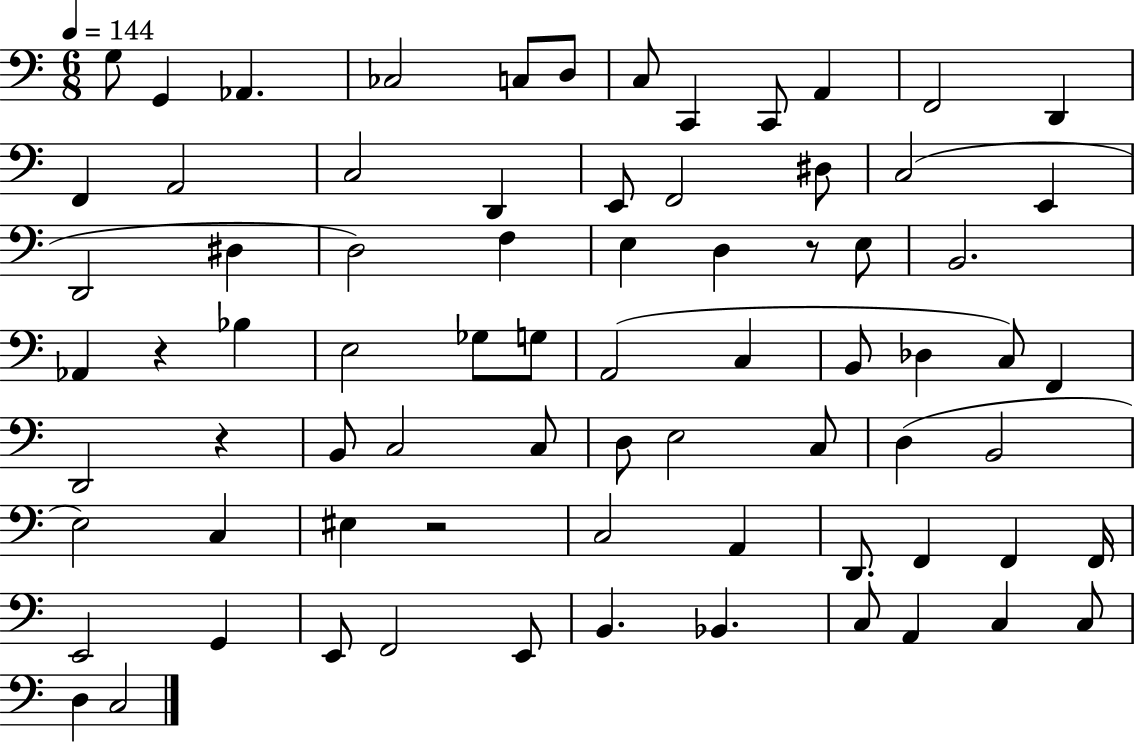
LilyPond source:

{
  \clef bass
  \numericTimeSignature
  \time 6/8
  \key c \major
  \tempo 4 = 144
  g8 g,4 aes,4. | ces2 c8 d8 | c8 c,4 c,8 a,4 | f,2 d,4 | \break f,4 a,2 | c2 d,4 | e,8 f,2 dis8 | c2( e,4 | \break d,2 dis4 | d2) f4 | e4 d4 r8 e8 | b,2. | \break aes,4 r4 bes4 | e2 ges8 g8 | a,2( c4 | b,8 des4 c8) f,4 | \break d,2 r4 | b,8 c2 c8 | d8 e2 c8 | d4( b,2 | \break e2) c4 | eis4 r2 | c2 a,4 | d,8. f,4 f,4 f,16 | \break e,2 g,4 | e,8 f,2 e,8 | b,4. bes,4. | c8 a,4 c4 c8 | \break d4 c2 | \bar "|."
}